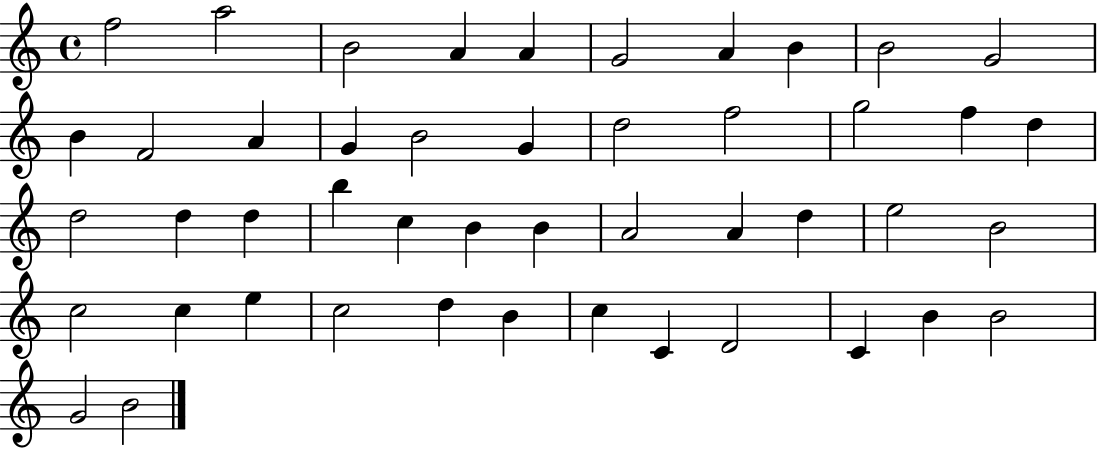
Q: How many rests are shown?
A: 0